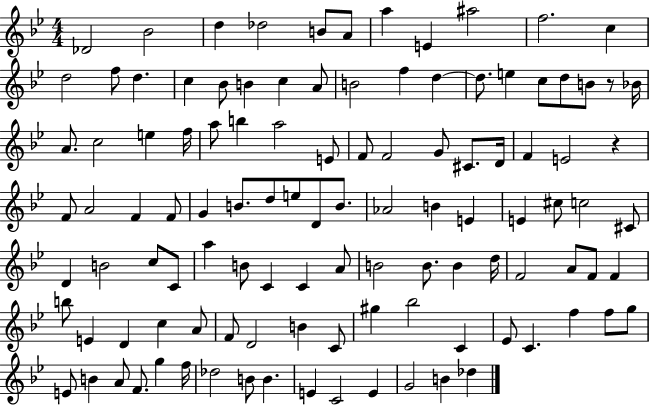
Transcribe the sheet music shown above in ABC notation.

X:1
T:
M:4/4
L:1/8
K:Bb
_D4 B4 | d2 _d4 =B A | a2 =E2 ^a4 | f6 c2 |
d4 f d3 | c2 B =B2 c2 A | =B4 f2 d2- | d3/2 =e2 c d =B z _B/2 |
A3/2 c4 =e2 f/2 | a =b2 a4 =E | F F4 G ^C3/2 D/2 | F2 =E4 z2 |
F A4 F2 F | G2 =B3/2 d =e D =B3/2 | _A4 =B2 =E2 | =E2 ^c =c4 ^C |
D2 =B4 c C | a2 =B C2 C2 A | =B4 =B3/2 =B2 d/2 | F4 A F F2 |
=b =E2 D2 c2 A | F D4 =B2 C | ^g2 b4 C2 | E C3 f2 f g |
=E =B2 A F3/2 g2 f/2 | _d4 =B =B3 | =E2 C4 =E2 | G4 =B2 _d2 |]